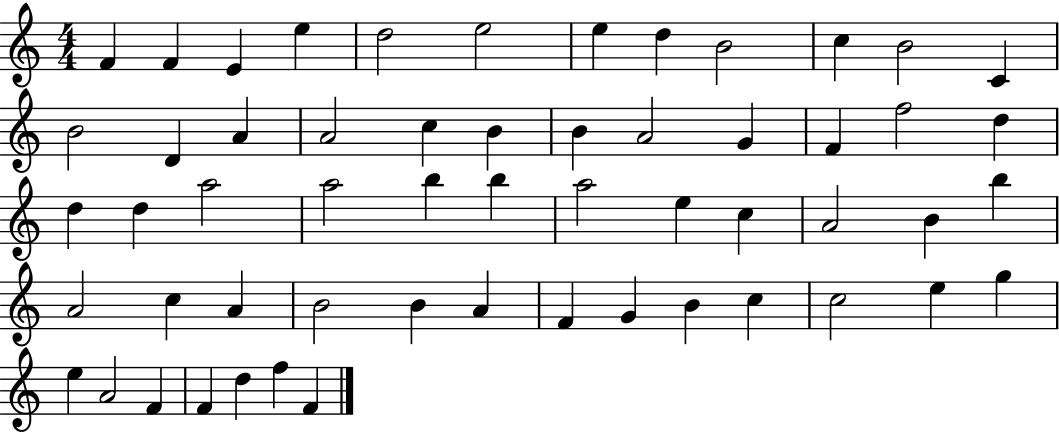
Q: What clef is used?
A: treble